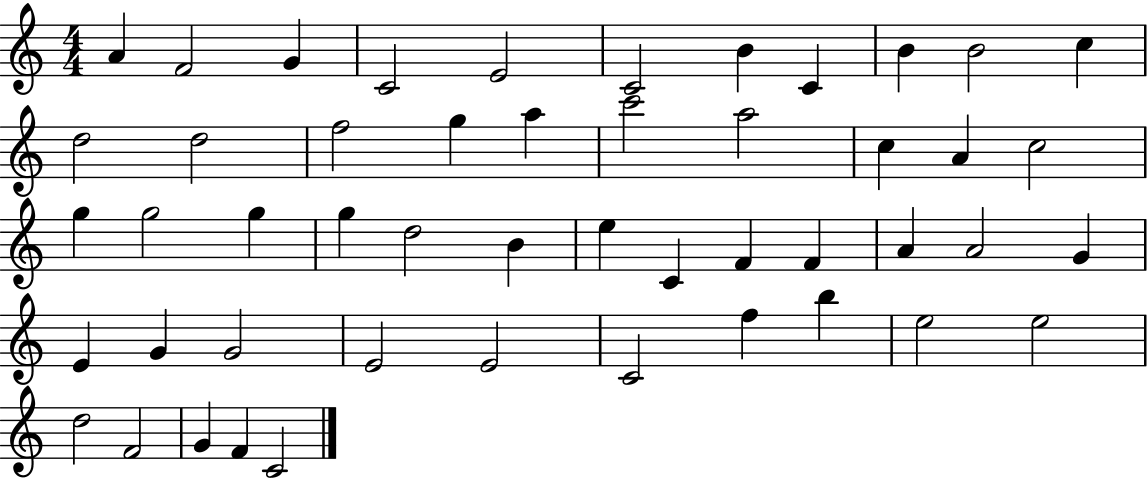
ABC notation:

X:1
T:
M:4/4
L:1/8
K:C
A2 F4 G2 | C4 E4 | C4 B2 C2 | B2 B4 c2 |
d4 d4 | f4 g2 a2 | c'4 a4 | c2 A2 c4 |
g2 g4 g2 | g2 d4 B2 | e2 C2 F2 F2 | A2 A4 G2 |
E2 G2 G4 | E4 E4 | C4 f2 b2 | e4 e4 |
d4 F4 | G2 F2 C4 |]